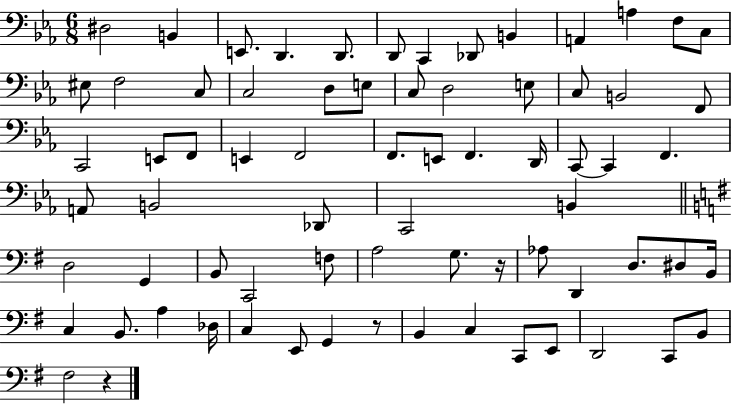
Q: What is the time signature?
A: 6/8